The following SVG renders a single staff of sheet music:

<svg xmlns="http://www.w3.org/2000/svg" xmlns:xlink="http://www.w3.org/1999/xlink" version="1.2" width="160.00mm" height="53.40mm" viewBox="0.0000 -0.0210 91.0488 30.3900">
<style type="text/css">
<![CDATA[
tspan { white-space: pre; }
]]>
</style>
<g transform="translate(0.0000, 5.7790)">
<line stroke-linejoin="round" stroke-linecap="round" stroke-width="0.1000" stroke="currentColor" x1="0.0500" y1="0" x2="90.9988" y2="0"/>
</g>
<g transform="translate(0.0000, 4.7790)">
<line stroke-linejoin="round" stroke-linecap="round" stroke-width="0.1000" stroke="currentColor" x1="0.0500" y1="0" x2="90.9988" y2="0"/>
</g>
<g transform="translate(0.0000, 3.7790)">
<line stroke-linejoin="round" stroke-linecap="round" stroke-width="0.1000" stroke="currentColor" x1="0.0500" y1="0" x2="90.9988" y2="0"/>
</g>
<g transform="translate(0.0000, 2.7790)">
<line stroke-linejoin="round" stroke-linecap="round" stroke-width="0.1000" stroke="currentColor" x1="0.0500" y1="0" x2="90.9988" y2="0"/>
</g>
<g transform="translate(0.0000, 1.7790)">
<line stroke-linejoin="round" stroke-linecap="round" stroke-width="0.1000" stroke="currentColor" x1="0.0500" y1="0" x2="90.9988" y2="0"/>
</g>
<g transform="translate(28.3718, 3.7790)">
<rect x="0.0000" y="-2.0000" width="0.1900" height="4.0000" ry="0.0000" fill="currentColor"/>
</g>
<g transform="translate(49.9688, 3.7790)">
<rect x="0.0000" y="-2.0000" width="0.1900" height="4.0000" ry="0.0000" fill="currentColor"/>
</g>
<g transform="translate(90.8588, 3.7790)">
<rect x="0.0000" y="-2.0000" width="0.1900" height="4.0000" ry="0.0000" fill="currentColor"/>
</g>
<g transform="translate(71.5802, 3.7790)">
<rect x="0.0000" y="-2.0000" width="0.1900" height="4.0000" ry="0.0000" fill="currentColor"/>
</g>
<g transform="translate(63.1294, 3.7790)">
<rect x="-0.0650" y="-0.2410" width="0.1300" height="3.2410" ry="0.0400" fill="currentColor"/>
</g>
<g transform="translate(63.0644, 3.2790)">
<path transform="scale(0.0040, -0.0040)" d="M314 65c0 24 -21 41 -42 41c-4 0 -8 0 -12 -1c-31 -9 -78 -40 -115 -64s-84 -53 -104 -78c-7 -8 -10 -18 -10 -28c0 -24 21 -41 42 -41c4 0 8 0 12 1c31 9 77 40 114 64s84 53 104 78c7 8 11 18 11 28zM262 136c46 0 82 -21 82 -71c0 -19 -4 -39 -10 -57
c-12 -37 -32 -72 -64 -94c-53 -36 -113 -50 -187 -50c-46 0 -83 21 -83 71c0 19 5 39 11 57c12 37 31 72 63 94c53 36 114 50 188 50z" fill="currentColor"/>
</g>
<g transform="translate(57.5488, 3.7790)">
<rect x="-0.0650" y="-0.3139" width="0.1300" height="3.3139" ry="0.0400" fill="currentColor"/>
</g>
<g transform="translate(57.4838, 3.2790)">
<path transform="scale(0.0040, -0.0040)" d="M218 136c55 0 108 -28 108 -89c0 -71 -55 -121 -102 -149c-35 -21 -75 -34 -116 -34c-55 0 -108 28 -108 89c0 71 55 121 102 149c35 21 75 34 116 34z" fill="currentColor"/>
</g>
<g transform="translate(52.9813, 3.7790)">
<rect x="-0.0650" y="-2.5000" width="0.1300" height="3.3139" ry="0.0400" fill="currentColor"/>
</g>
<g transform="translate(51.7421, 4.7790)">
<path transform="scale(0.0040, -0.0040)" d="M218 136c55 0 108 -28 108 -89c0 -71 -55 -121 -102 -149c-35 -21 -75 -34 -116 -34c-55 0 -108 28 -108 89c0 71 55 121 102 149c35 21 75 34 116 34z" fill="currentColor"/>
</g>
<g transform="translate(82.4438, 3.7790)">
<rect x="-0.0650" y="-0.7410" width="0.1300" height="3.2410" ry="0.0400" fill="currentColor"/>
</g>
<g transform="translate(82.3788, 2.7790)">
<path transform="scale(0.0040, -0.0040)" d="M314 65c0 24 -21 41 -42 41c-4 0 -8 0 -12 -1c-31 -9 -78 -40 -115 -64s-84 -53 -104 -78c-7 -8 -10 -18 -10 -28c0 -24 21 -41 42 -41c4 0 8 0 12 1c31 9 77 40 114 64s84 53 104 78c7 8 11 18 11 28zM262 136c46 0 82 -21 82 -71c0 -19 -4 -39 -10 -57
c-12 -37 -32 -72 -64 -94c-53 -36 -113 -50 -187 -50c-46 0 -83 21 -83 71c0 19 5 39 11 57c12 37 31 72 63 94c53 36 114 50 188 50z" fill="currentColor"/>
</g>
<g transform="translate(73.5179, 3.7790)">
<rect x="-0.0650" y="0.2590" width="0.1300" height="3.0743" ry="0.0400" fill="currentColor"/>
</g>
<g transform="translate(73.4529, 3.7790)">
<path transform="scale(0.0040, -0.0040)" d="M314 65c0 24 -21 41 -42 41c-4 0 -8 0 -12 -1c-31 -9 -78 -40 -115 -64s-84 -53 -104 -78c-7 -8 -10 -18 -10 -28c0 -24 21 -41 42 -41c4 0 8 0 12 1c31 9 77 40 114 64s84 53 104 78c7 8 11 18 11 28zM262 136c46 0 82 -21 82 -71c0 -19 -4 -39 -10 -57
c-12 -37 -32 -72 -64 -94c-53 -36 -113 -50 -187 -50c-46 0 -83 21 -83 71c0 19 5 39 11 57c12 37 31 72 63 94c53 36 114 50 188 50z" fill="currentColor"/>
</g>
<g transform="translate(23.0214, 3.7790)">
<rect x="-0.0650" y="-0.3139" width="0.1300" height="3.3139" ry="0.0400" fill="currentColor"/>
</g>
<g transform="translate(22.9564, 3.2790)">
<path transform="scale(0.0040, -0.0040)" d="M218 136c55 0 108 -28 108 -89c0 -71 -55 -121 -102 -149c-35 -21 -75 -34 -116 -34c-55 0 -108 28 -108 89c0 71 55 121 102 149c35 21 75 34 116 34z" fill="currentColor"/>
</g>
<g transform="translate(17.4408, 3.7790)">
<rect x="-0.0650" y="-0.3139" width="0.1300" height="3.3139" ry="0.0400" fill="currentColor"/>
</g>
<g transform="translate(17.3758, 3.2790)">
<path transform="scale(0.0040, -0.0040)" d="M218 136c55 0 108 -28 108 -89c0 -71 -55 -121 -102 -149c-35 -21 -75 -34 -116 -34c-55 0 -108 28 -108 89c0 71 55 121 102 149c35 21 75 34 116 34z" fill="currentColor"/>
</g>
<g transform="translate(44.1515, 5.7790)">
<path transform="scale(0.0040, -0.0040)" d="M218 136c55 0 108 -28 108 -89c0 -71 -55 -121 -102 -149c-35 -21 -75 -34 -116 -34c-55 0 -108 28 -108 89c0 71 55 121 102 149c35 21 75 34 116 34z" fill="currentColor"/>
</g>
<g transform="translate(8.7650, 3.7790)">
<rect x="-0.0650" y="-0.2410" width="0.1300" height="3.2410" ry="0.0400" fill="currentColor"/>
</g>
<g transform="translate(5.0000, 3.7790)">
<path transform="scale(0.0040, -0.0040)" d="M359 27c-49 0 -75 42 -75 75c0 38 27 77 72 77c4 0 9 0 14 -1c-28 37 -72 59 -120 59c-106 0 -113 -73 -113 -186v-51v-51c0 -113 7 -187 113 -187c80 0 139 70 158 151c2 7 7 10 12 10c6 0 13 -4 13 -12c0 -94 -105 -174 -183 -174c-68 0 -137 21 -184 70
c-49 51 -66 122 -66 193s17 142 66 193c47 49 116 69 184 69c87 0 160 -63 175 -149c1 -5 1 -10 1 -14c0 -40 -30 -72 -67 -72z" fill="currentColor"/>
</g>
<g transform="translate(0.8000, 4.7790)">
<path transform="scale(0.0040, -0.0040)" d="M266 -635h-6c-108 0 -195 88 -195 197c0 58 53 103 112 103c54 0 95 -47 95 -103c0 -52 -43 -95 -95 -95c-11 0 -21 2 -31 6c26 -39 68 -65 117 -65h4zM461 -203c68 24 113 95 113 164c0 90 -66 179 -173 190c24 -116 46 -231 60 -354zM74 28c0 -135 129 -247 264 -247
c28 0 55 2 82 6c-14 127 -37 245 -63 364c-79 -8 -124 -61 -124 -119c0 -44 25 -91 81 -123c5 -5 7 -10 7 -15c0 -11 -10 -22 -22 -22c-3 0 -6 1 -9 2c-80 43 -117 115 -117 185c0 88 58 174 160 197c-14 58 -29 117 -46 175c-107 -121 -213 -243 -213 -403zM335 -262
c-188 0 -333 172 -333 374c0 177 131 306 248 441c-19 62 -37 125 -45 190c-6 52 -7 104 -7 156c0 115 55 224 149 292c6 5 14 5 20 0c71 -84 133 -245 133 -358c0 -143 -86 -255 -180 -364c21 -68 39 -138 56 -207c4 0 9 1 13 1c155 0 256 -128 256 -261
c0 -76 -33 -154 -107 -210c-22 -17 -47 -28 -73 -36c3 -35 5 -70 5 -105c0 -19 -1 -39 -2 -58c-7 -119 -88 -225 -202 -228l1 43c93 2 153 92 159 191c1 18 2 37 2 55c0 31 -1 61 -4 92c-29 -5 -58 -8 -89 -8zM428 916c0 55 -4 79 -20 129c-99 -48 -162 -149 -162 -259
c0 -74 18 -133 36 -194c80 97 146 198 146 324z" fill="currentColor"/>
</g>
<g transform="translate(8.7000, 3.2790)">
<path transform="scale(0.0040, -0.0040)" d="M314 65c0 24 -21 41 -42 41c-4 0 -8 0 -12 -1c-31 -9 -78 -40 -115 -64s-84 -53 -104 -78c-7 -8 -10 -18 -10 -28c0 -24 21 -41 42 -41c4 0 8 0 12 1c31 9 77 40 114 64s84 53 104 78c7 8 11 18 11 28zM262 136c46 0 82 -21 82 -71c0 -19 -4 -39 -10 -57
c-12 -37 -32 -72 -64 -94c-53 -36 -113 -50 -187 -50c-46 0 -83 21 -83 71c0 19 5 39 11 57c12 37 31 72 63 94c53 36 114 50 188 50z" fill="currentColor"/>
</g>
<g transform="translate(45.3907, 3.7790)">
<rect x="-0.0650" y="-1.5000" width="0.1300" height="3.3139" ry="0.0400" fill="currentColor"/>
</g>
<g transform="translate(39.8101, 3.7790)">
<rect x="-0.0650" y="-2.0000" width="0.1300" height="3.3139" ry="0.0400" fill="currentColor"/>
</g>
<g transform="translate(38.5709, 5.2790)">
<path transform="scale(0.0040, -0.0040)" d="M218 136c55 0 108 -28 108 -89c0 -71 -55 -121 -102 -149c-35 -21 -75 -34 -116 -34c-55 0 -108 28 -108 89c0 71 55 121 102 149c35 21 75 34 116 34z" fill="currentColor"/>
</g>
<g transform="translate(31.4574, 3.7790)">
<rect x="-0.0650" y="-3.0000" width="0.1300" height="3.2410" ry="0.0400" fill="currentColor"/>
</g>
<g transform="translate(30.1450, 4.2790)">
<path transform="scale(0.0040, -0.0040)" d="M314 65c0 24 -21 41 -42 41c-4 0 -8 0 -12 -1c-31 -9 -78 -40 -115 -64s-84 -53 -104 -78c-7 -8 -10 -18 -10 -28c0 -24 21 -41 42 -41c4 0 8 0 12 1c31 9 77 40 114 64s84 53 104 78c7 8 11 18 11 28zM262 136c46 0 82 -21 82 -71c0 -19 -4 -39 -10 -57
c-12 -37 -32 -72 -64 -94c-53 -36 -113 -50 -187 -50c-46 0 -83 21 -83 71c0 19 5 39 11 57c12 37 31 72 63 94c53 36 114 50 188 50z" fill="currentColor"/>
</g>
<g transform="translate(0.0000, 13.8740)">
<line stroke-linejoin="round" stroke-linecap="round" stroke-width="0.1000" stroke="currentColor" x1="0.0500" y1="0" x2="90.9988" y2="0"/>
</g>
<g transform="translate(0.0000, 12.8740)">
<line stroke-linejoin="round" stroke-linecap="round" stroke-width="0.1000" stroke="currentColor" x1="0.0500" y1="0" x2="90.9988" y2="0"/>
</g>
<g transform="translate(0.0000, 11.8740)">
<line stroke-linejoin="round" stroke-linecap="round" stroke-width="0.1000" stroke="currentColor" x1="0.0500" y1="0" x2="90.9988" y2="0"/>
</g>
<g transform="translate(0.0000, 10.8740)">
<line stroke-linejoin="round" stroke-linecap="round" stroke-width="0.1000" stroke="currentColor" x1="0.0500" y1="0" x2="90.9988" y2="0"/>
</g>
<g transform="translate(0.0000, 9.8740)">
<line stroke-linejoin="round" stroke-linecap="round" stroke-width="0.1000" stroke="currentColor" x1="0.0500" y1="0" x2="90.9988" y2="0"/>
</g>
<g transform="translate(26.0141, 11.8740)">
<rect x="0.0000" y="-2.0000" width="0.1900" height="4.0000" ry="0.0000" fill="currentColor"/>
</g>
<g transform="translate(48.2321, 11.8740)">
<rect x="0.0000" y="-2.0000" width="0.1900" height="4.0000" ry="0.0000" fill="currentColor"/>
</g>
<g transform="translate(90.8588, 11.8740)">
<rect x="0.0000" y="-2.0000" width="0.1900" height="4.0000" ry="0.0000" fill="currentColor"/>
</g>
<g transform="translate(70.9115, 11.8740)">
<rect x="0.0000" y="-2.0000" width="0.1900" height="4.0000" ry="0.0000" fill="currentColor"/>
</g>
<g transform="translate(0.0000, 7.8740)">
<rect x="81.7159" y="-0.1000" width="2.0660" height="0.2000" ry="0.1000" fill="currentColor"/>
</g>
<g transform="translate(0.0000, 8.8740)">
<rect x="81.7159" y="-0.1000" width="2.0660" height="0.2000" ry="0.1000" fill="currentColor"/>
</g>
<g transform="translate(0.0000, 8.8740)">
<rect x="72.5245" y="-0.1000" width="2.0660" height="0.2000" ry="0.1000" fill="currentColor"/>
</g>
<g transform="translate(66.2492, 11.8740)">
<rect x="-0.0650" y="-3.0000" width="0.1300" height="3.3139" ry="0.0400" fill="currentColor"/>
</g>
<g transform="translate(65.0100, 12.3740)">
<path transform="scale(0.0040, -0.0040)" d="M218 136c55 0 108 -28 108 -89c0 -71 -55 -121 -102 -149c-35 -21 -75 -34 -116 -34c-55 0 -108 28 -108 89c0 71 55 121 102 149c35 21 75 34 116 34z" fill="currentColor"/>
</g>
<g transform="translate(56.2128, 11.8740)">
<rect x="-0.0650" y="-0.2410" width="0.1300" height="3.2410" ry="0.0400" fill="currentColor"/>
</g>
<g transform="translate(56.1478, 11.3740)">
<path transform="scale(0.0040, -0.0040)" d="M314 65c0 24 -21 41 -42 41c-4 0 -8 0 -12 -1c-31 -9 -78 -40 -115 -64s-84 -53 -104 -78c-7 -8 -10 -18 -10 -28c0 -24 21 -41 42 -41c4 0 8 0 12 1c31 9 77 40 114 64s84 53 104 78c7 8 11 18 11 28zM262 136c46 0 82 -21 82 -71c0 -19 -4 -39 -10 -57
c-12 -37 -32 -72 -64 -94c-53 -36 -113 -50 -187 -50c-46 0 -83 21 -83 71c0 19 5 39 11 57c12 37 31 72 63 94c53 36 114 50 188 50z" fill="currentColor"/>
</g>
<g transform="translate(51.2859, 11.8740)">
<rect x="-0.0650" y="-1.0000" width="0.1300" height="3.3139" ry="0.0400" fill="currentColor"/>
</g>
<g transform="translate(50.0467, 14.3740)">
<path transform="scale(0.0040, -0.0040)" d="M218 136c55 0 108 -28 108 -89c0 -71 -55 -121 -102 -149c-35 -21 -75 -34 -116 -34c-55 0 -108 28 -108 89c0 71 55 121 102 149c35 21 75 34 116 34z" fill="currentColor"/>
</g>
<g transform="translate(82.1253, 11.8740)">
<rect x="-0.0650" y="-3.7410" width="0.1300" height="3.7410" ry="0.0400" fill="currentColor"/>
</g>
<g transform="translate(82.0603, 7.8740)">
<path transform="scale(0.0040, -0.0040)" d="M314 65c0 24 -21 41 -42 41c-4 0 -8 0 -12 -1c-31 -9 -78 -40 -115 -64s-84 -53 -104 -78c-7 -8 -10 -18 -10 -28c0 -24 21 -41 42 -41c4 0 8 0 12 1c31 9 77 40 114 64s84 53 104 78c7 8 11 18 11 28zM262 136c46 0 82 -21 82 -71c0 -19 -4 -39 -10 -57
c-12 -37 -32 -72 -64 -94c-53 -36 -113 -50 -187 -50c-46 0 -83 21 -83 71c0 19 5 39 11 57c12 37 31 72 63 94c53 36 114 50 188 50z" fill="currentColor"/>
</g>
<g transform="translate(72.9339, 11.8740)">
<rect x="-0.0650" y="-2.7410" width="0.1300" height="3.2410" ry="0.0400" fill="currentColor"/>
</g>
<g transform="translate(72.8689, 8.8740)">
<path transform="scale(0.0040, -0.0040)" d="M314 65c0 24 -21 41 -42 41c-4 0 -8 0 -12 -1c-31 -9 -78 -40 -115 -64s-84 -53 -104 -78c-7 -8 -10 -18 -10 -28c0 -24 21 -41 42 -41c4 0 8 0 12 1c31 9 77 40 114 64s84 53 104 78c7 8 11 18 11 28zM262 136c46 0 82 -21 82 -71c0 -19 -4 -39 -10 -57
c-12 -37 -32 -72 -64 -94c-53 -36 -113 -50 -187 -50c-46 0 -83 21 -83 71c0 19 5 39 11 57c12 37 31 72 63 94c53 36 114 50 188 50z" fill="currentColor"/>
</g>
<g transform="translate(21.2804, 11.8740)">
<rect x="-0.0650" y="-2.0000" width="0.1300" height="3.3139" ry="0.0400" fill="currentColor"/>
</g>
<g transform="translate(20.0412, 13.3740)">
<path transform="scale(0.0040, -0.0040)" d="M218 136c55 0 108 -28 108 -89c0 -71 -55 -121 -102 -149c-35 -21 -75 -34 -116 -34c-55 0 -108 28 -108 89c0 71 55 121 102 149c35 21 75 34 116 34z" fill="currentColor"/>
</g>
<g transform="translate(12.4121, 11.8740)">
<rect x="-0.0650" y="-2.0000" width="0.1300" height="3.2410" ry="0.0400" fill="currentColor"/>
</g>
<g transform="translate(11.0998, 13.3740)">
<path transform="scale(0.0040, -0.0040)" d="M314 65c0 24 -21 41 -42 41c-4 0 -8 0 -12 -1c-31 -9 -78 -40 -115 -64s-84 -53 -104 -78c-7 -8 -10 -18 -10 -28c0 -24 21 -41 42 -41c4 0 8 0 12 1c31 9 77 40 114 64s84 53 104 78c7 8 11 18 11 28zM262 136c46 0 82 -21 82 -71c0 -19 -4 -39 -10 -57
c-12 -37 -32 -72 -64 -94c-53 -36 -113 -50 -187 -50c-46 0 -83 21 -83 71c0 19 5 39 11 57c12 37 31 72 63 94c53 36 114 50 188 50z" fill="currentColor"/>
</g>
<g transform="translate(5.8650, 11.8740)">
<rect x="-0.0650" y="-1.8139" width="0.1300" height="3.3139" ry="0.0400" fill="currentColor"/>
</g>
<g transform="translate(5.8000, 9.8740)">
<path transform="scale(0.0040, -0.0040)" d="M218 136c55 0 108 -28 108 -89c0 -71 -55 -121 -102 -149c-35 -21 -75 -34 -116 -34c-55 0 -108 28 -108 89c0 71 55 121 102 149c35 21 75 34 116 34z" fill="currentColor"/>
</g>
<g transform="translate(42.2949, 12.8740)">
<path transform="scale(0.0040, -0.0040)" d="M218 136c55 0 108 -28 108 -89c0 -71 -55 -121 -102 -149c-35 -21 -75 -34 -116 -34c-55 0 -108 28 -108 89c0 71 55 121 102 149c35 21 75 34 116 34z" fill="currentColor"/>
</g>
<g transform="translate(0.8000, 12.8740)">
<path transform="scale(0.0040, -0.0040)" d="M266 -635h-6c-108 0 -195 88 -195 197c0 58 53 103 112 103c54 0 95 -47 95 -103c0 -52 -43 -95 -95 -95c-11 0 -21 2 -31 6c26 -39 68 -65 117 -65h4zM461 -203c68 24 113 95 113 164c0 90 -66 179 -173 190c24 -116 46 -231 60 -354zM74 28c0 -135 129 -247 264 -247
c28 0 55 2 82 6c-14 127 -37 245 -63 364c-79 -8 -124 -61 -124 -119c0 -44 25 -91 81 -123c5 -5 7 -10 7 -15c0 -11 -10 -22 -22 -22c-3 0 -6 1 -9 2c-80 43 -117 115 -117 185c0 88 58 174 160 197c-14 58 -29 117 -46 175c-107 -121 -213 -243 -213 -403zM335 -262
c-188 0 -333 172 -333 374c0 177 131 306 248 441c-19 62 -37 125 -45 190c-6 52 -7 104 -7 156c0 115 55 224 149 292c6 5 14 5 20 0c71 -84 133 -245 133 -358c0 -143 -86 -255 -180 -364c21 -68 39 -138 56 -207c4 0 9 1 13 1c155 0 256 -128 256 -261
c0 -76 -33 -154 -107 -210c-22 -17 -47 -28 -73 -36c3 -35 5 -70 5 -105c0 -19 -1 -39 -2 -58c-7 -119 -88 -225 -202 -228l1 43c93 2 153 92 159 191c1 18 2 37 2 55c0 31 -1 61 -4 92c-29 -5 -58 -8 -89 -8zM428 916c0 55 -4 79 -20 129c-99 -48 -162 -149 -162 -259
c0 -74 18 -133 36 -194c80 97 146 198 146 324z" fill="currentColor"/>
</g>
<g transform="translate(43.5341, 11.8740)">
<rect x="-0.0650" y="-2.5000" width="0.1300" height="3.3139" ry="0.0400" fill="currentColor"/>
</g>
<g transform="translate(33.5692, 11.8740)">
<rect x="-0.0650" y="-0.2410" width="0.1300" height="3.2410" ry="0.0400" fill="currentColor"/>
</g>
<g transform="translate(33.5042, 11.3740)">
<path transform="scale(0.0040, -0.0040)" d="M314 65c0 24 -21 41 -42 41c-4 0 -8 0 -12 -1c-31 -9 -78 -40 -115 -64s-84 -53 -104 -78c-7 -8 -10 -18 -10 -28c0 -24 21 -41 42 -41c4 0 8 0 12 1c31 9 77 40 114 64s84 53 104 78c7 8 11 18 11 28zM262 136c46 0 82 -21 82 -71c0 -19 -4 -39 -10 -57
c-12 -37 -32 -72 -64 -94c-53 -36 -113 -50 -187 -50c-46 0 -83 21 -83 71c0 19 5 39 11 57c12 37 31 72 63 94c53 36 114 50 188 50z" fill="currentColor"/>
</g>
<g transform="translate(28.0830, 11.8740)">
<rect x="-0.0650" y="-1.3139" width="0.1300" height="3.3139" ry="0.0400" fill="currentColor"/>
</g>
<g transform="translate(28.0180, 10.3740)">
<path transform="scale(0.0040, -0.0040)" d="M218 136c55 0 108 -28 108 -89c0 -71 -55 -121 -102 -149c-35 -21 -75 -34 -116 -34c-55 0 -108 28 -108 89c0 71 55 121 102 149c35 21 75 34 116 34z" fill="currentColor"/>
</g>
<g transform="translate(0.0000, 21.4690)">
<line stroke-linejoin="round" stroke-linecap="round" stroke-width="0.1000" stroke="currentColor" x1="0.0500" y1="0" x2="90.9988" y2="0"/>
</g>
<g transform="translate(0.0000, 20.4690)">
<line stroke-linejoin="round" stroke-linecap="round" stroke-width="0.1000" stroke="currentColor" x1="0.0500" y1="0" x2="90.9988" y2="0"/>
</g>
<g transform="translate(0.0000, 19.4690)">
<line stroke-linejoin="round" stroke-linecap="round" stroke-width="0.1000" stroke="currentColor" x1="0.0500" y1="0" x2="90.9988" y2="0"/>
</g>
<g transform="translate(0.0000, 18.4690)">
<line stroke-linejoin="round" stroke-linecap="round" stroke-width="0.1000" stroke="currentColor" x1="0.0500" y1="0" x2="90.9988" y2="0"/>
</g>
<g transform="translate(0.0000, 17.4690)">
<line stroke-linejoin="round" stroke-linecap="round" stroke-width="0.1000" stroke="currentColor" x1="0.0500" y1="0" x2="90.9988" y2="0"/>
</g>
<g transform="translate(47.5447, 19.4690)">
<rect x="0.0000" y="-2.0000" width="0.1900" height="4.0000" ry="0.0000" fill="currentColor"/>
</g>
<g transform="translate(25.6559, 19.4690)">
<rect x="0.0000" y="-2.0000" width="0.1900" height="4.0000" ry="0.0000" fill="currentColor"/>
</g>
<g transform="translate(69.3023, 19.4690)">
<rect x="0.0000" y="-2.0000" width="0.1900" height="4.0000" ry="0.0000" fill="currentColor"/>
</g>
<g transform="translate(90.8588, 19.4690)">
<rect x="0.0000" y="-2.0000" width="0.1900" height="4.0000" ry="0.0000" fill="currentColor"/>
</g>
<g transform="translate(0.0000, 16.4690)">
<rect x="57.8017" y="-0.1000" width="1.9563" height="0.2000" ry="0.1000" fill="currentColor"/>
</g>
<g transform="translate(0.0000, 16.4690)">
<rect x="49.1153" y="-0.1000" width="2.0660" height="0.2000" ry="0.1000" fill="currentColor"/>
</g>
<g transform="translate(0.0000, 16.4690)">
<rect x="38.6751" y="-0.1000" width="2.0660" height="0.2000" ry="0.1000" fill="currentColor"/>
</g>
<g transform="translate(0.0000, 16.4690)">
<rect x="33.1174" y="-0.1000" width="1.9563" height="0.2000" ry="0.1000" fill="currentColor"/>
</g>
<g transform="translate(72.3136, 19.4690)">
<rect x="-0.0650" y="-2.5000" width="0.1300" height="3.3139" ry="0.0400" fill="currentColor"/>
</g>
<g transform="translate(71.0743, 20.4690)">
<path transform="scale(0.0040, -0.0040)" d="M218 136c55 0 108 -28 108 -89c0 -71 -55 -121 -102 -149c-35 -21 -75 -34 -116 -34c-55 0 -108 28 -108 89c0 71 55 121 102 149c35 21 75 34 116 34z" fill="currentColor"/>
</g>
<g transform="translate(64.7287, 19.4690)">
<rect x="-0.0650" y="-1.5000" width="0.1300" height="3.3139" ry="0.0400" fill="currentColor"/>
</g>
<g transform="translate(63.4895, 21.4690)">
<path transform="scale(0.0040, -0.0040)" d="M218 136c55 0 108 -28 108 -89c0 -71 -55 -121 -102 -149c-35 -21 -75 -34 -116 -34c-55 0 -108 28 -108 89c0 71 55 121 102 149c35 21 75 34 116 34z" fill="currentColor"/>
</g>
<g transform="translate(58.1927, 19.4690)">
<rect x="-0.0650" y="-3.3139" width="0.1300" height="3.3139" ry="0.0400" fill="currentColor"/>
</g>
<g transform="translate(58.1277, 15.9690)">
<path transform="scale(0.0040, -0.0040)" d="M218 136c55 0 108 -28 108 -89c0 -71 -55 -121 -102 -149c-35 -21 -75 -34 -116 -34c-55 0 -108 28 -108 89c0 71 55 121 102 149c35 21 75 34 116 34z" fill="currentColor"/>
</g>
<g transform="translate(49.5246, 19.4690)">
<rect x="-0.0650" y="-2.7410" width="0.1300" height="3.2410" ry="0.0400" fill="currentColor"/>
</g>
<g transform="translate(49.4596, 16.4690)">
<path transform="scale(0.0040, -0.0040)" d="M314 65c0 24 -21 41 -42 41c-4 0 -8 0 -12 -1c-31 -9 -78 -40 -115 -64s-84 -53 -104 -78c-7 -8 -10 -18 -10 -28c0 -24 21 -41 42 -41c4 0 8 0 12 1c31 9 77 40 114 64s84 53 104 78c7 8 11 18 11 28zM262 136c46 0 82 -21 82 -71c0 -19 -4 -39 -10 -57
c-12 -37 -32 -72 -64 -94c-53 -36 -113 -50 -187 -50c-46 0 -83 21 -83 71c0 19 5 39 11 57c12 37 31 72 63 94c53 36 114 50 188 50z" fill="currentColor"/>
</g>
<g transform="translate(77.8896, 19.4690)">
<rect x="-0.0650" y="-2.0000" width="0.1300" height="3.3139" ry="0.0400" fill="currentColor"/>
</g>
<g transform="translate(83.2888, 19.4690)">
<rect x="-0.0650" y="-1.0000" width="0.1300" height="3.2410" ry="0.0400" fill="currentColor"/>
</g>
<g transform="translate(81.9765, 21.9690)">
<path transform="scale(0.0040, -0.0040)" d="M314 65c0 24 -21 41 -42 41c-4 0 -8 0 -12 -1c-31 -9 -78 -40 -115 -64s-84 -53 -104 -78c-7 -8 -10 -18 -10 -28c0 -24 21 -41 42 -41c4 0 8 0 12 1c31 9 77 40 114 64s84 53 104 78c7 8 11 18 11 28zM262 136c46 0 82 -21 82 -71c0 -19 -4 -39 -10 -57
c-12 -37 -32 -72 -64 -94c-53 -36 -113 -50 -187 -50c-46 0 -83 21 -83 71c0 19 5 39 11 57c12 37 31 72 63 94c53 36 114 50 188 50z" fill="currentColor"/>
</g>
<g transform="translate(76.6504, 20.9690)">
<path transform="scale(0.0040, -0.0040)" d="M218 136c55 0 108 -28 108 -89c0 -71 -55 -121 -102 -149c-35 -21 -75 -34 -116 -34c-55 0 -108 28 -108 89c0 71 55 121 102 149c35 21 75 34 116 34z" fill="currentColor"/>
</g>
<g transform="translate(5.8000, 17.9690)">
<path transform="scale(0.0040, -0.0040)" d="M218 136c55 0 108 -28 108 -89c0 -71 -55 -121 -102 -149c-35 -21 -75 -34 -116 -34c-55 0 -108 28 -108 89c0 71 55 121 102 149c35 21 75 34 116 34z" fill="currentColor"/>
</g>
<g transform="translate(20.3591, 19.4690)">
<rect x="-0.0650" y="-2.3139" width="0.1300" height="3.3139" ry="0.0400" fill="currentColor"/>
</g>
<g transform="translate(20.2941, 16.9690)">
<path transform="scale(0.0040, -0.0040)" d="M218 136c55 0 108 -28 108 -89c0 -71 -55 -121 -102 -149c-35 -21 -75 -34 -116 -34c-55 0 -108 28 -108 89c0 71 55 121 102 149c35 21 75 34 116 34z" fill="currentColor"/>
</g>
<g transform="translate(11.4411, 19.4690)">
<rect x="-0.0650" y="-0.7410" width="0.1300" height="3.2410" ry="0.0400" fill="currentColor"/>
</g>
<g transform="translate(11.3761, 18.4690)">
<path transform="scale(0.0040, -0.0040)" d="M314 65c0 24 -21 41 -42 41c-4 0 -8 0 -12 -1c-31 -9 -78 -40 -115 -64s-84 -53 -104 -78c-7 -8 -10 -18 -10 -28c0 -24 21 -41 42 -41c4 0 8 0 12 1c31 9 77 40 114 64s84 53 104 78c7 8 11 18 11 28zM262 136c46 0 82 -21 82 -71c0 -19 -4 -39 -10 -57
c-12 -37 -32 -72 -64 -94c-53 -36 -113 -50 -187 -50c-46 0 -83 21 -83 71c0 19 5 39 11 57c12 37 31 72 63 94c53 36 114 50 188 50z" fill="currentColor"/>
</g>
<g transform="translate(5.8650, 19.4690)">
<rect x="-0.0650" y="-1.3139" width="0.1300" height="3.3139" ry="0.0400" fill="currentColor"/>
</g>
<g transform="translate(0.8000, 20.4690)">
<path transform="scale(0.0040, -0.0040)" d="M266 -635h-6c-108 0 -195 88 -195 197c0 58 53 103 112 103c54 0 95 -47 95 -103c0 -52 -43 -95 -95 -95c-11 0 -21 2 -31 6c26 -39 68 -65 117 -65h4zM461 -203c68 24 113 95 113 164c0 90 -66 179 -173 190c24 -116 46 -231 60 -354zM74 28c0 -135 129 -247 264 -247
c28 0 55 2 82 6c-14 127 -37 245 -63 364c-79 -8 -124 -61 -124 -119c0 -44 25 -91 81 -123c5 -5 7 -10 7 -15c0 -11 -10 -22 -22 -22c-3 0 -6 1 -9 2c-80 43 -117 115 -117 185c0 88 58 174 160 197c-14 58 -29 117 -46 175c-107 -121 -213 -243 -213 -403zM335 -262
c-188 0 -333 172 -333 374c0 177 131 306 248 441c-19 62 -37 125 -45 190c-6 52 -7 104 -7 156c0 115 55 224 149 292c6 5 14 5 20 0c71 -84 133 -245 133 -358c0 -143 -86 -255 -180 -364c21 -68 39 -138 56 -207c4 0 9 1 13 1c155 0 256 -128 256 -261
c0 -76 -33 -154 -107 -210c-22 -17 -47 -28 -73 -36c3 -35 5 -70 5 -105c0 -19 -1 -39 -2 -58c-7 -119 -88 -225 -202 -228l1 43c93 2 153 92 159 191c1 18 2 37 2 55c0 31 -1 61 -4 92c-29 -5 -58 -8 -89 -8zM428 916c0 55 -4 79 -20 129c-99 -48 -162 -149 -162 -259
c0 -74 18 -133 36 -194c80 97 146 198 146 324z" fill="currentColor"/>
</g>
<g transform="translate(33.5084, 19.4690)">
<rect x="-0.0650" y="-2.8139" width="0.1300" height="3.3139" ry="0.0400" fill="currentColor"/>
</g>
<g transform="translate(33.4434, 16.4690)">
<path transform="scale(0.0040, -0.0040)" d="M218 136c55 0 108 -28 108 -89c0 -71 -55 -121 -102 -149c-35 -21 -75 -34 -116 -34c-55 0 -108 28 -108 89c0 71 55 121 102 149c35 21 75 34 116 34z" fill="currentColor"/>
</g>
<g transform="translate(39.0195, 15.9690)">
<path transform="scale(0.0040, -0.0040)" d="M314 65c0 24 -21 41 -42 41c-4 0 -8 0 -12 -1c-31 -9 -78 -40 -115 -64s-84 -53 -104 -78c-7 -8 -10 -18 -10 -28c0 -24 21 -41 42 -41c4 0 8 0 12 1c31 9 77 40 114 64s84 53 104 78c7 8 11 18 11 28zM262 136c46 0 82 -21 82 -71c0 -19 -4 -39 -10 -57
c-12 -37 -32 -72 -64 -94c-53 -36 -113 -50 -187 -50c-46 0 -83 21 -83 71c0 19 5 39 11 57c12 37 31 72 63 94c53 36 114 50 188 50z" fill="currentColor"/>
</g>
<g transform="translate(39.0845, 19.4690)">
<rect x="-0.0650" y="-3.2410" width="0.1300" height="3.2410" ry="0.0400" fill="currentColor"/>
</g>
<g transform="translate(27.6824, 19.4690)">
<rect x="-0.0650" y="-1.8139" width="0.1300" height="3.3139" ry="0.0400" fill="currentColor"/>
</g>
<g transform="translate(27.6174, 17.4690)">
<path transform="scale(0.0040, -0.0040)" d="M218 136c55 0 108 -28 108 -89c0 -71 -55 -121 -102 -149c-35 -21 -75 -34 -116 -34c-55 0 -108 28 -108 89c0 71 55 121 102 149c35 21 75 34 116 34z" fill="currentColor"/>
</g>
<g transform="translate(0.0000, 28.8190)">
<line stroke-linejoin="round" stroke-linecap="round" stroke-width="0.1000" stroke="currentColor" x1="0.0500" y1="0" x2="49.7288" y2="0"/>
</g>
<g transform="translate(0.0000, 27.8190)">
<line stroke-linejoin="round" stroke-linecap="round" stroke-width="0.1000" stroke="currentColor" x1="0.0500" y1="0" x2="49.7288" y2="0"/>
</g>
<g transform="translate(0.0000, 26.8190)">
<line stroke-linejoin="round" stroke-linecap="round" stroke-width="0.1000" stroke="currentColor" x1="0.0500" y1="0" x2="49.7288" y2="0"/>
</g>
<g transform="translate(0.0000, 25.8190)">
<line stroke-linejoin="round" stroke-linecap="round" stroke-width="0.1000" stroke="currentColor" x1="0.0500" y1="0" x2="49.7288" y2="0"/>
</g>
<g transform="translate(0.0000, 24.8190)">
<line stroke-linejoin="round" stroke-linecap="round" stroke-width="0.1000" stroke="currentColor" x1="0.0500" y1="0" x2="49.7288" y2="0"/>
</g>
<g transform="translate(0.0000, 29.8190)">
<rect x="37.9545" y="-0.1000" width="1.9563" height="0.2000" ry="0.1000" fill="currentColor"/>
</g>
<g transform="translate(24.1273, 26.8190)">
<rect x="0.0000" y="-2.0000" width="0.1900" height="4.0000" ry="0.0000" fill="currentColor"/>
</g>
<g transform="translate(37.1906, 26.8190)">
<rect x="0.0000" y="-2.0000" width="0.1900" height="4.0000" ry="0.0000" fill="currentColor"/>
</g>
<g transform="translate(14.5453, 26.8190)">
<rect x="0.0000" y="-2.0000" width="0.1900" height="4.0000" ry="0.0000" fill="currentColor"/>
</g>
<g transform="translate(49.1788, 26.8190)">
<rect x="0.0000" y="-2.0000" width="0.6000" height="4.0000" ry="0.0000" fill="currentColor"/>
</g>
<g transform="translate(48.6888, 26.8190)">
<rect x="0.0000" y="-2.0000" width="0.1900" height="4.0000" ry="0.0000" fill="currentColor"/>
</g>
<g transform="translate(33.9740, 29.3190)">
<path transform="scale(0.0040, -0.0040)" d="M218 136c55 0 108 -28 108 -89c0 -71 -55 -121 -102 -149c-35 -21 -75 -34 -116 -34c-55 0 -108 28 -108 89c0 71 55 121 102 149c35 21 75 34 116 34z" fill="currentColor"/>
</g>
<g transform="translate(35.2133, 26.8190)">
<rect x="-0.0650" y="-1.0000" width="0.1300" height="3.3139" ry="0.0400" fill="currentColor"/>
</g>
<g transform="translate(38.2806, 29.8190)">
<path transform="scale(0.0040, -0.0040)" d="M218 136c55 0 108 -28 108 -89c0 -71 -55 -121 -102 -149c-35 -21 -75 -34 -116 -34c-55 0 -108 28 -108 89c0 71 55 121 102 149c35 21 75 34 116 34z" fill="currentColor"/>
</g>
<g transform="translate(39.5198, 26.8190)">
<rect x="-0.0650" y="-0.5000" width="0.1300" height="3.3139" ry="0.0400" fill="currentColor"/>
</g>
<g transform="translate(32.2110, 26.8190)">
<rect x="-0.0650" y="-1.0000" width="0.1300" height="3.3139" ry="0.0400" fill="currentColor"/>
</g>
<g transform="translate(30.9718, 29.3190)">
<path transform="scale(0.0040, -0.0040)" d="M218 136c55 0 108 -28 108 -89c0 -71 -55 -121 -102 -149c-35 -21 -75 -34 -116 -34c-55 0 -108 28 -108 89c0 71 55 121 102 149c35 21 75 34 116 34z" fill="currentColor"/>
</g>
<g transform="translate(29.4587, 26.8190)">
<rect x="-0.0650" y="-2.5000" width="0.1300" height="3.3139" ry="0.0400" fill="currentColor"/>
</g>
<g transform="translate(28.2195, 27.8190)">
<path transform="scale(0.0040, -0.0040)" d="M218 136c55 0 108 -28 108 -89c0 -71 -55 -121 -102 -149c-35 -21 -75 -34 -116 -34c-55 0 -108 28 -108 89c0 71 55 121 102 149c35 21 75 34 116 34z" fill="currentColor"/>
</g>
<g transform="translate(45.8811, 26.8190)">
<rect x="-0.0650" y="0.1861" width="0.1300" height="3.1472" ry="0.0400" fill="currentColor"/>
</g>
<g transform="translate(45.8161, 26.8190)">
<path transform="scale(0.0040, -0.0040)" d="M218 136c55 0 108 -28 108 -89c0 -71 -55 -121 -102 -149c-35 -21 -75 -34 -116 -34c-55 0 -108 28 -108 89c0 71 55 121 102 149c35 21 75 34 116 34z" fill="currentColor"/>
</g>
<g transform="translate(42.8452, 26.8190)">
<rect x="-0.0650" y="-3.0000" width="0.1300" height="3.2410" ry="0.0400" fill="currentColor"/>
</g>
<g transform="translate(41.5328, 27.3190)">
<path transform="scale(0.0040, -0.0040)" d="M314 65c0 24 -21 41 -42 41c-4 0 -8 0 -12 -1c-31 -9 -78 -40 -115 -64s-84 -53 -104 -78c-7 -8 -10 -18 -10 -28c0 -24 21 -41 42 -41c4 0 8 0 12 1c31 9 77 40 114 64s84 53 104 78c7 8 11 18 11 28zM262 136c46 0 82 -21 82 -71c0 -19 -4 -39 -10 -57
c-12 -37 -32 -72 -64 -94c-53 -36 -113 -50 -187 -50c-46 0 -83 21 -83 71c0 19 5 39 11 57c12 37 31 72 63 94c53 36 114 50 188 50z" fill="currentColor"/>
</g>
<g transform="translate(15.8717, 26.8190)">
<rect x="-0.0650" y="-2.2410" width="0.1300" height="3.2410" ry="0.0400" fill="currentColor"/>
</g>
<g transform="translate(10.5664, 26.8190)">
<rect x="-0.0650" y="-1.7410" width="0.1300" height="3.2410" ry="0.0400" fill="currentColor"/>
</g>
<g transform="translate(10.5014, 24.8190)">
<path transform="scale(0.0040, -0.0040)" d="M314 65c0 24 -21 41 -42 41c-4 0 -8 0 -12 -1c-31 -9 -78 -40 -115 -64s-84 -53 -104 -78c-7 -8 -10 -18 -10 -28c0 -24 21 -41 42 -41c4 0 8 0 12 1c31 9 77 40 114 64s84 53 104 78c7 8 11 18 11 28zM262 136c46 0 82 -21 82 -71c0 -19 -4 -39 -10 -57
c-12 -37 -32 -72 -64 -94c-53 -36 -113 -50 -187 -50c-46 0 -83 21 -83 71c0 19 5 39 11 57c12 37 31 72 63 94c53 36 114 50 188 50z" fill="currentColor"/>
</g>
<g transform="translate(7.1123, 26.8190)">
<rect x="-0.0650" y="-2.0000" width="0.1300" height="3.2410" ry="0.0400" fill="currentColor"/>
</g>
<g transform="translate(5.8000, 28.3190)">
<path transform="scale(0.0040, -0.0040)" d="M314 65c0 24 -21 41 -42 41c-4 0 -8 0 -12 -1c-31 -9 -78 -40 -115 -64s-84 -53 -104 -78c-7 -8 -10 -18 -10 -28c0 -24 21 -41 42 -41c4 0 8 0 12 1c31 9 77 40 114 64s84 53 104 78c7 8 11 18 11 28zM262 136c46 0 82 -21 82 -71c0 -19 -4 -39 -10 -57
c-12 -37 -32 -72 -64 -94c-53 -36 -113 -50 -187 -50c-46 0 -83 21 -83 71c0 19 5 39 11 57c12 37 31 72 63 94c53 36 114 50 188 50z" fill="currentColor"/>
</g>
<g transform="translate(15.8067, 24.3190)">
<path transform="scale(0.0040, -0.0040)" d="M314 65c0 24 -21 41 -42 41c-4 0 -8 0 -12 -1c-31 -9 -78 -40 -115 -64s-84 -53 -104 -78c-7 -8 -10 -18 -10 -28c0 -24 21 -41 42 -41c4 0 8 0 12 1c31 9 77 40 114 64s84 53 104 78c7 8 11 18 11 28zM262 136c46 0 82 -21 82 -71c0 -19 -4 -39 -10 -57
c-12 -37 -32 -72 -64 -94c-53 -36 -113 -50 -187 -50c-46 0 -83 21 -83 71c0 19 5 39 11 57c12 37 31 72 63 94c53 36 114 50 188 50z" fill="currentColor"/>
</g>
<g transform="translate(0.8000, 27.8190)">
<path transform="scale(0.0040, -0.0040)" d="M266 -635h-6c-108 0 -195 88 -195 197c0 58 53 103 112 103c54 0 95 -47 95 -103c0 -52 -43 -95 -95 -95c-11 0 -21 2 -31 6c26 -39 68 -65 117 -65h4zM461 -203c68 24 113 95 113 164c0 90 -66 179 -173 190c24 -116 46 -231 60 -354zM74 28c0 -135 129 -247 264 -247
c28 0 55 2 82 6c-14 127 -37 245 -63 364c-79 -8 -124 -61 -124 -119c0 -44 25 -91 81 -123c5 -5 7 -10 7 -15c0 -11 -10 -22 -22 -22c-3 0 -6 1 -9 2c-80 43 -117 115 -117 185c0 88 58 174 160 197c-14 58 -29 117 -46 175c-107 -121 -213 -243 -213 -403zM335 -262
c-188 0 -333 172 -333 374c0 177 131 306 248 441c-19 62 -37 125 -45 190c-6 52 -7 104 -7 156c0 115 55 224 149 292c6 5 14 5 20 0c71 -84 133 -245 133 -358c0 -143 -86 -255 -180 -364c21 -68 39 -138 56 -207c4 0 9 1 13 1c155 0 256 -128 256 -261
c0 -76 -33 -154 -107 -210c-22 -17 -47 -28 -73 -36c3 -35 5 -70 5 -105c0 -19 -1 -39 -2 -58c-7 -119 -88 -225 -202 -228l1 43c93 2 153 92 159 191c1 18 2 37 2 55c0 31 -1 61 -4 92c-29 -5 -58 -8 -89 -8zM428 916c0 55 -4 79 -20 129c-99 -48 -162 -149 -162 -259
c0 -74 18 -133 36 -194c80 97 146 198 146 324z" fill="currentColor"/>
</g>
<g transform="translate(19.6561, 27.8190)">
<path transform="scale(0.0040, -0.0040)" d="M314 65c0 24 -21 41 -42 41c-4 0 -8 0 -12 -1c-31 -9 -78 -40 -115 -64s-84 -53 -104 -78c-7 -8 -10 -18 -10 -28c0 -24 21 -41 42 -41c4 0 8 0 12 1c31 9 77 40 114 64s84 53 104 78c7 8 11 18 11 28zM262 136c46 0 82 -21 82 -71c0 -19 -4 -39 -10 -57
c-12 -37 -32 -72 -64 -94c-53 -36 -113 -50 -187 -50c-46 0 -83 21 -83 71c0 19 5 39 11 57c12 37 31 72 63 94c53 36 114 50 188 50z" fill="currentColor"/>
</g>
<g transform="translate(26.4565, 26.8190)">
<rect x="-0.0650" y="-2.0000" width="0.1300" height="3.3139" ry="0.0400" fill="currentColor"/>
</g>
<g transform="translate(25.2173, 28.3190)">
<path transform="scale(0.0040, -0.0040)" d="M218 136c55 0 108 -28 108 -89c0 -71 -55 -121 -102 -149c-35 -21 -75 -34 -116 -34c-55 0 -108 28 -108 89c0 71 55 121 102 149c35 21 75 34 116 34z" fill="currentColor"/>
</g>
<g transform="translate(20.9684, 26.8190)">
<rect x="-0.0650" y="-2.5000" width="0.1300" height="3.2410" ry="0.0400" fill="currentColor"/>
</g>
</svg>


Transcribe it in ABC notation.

X:1
T:
M:C
L:1/8
K:C
c4 c2 c2 | A4 F2 E2 | G2 c2 c4 | B4 d4 |
f2 F4 F2 | e2 c4 G2 | D2 c4 A2 | a4 c'4 |
e2 d4 g2 | f2 a2 b4 | a4 b2 E2 | G2 F2 D4 |
F4 f4 | g4 G4 | F2 G2 D2 D2 | C2 A4 B2 |]